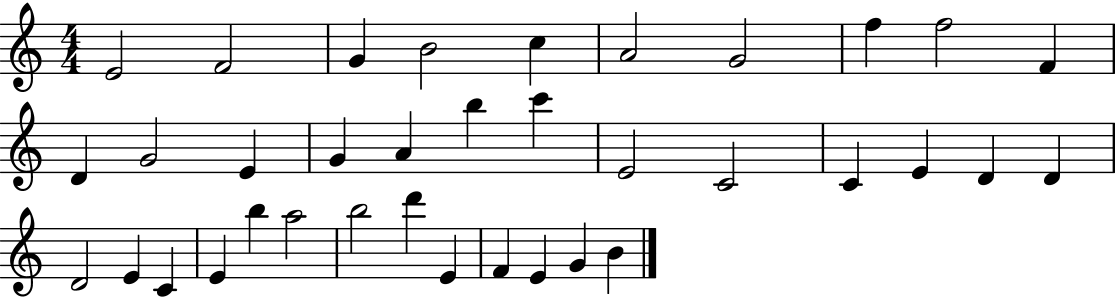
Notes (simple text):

E4/h F4/h G4/q B4/h C5/q A4/h G4/h F5/q F5/h F4/q D4/q G4/h E4/q G4/q A4/q B5/q C6/q E4/h C4/h C4/q E4/q D4/q D4/q D4/h E4/q C4/q E4/q B5/q A5/h B5/h D6/q E4/q F4/q E4/q G4/q B4/q